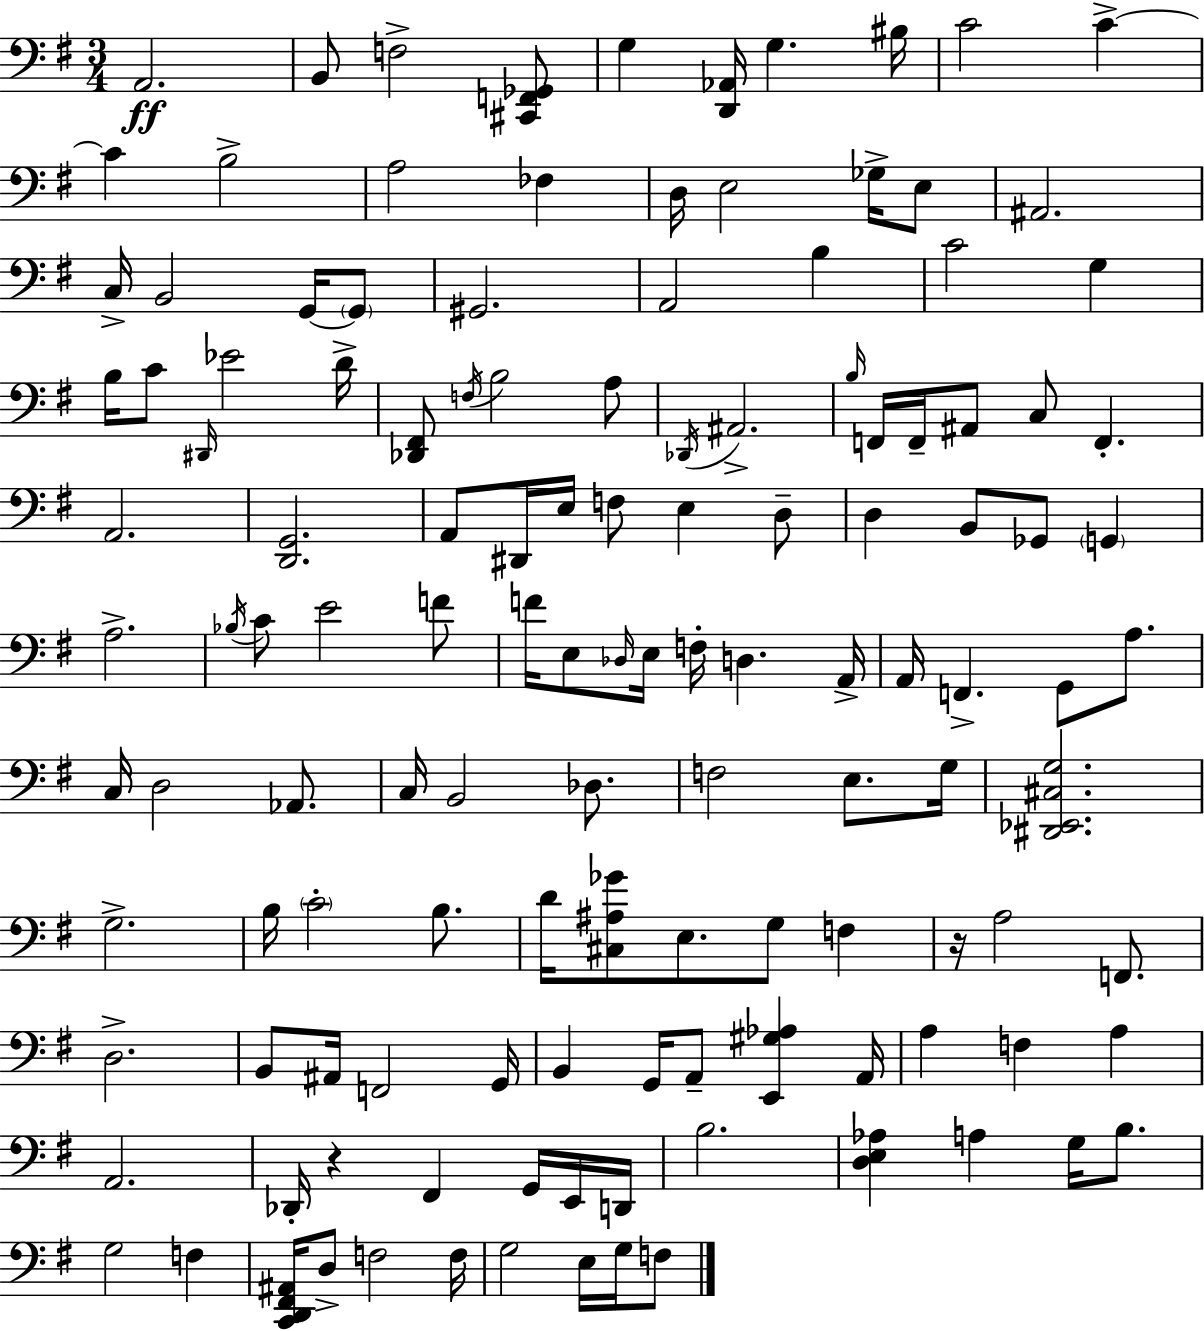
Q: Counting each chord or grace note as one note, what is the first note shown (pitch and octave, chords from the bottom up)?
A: A2